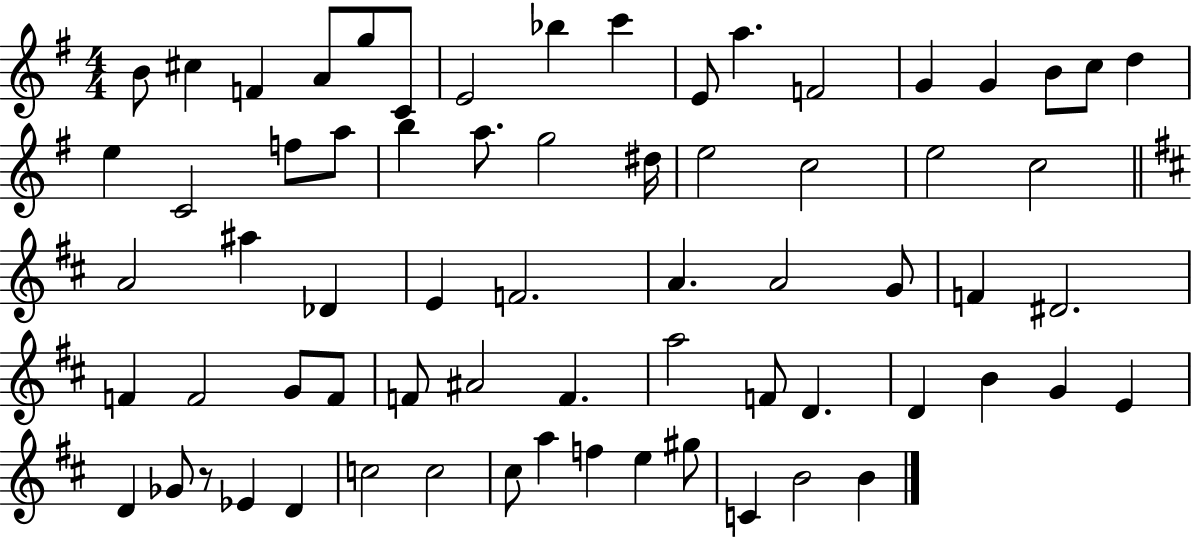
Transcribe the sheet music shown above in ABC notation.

X:1
T:
M:4/4
L:1/8
K:G
B ^c2 =F2 A g =C | E4 _b2 c'2 | E a3 =F4 | G2 G2 B c d2 |
e2 C4 =f a | b2 a3/2 g4 ^d/2 | e4 c4 | e4 c4 ||
K:D
A4 ^a2 _D2 | E2 =F6 | A3 A4 G | =F2 ^D6 |
=F2 =F4 G =F | =F ^A4 =F3 | a4 =F D3 | D2 B2 G2 E2 |
D2 _G z _E2 D2 | =c4 =c4 | c a2 =f2 e2 ^g | =C2 B4 B2 |]